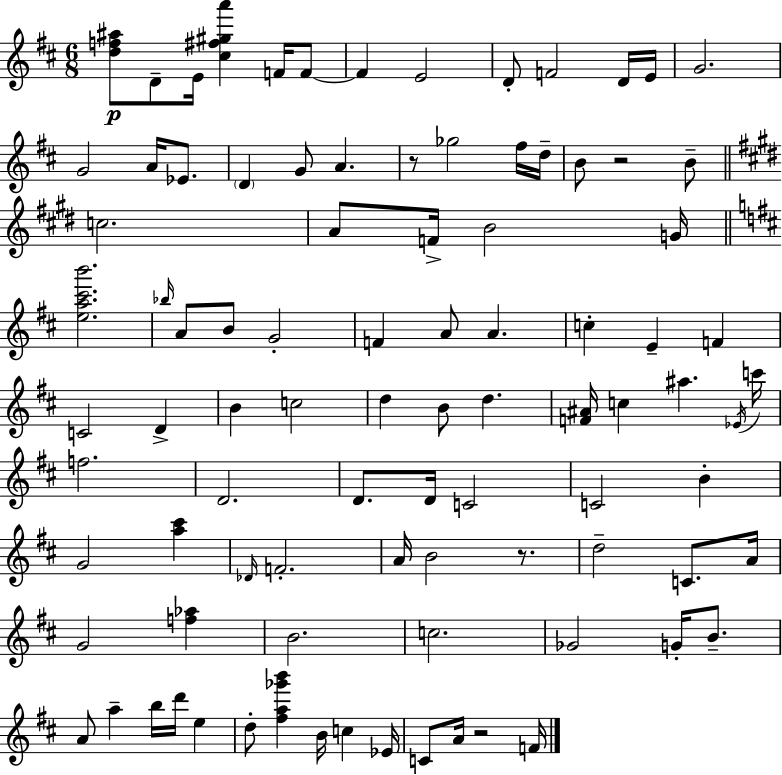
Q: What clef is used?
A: treble